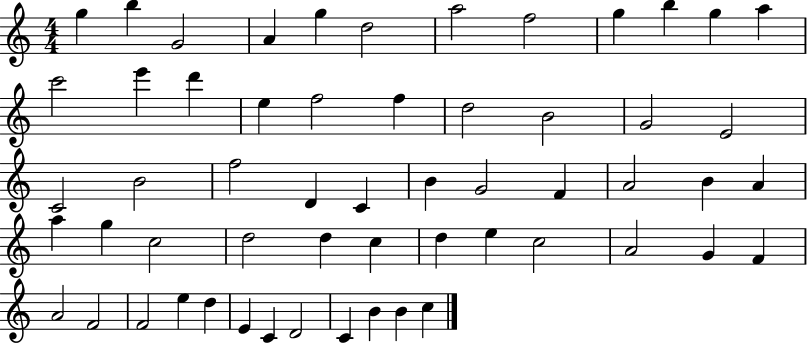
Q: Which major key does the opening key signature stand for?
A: C major